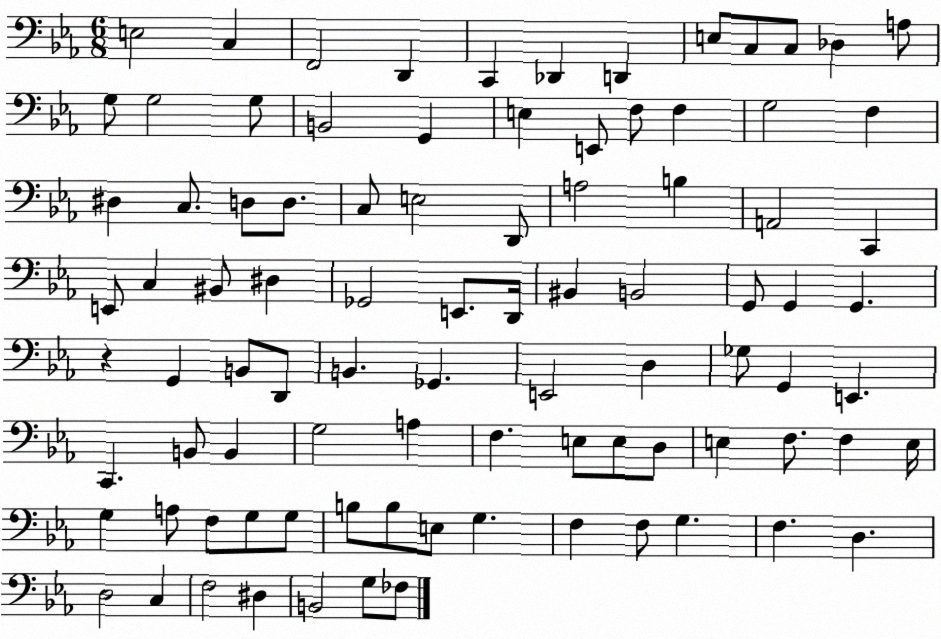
X:1
T:
M:6/8
L:1/8
K:Eb clef=bass
=E,4 C,2 | F,,4 D,,2 | C,,2 _D,,2 =D,,2 | =E, C, C, _D,2 =A, |
G, G,4 G, | =B,,4 G,,2 | =E,2 =E,, F, F,2 | G,4 F,2 |
^D,2 C,3/2 =D, =D,3/2 | C, =E,4 D,, | =A,4 =B,2 | =A,,4 C,,2 |
=E,, C,2 ^B,, ^D,2 | _G,,4 =E,,3/2 D,,/2 | ^B,,2 =B,,4 | G,, G,,2 G,,3 |
z2 G,,2 =B,, D,, | =B,,3 _G,,3 | =E,,4 D,2 | _G, =G,,2 =E,,3 |
C,,3 =B,, =B,,2 | G,4 =A,2 | F,3 =E, =E, D, | =E,2 F,3/2 F,2 =E,/2 |
G,2 =A, F, G, G, | =B, =B, =E, G,3 | F,2 F, G,3 | F,3 D,3 |
D,4 C,2 | F,4 ^D,2 | =B,,4 G, _F, |]